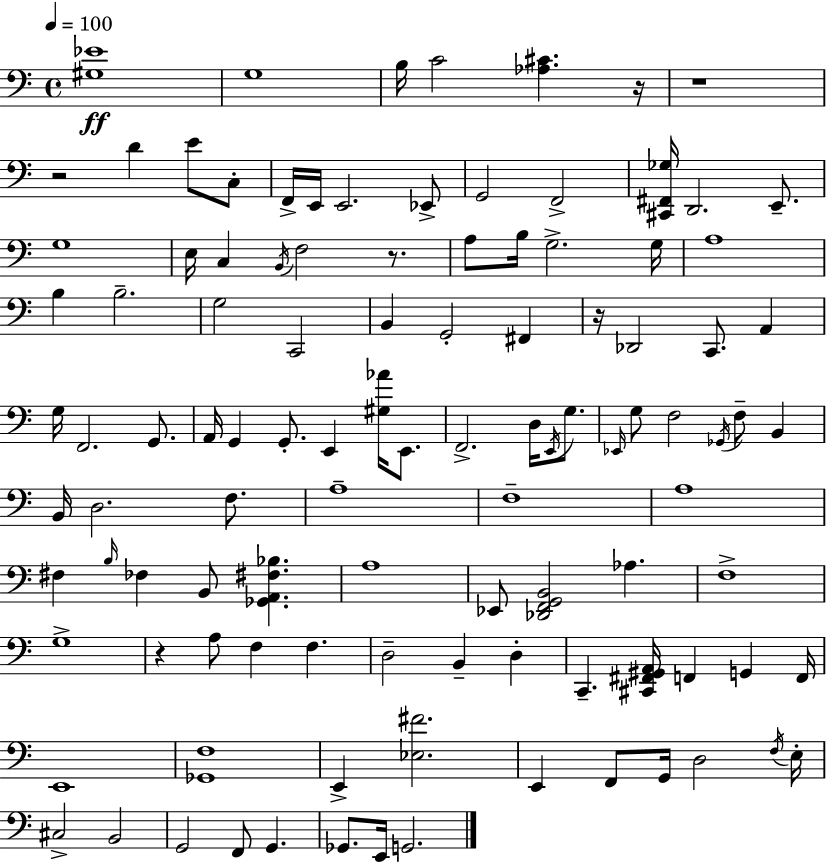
{
  \clef bass
  \time 4/4
  \defaultTimeSignature
  \key a \minor
  \tempo 4 = 100
  <gis ees'>1\ff | g1 | b16 c'2 <aes cis'>4. r16 | r1 | \break r2 d'4 e'8 c8-. | f,16-> e,16 e,2. ees,8-> | g,2 f,2-> | <cis, fis, ges>16 d,2. e,8.-- | \break g1 | e16 c4 \acciaccatura { b,16 } f2 r8. | a8 b16 g2.-> g16 | a1 | \break b4 b2.-- | g2 c,2 | b,4 g,2-. fis,4 | r16 des,2 c,8. a,4 | \break g16 f,2. g,8. | a,16 g,4 g,8.-. e,4 <gis aes'>16 e,8. | f,2.-> d16 \acciaccatura { e,16 } g8. | \grace { ees,16 } g8 f2 \acciaccatura { ges,16 } f8-- b,4 | \break b,16 d2. f8. | a1-- | f1-- | a1 | \break fis4 \grace { b16 } fes4 b,8 <ges, a, fis bes>4. | a1 | ees,8 <des, f, g, b,>2 aes4. | f1-> | \break g1-> | r4 a8 f4 f4. | d2-- b,4-- d4-. | c,4.-- <cis, fis, gis, a,>16 f,4 g,4 f,16 | \break e,1 | <ges, f>1 | e,4-> <ees fis'>2. | e,4 f,8 g,16 d2 \acciaccatura { f16 } e16-. | \break cis2-> b,2 | g,2 f,8 g,4. | ges,8. e,16 g,2. | \bar "|."
}